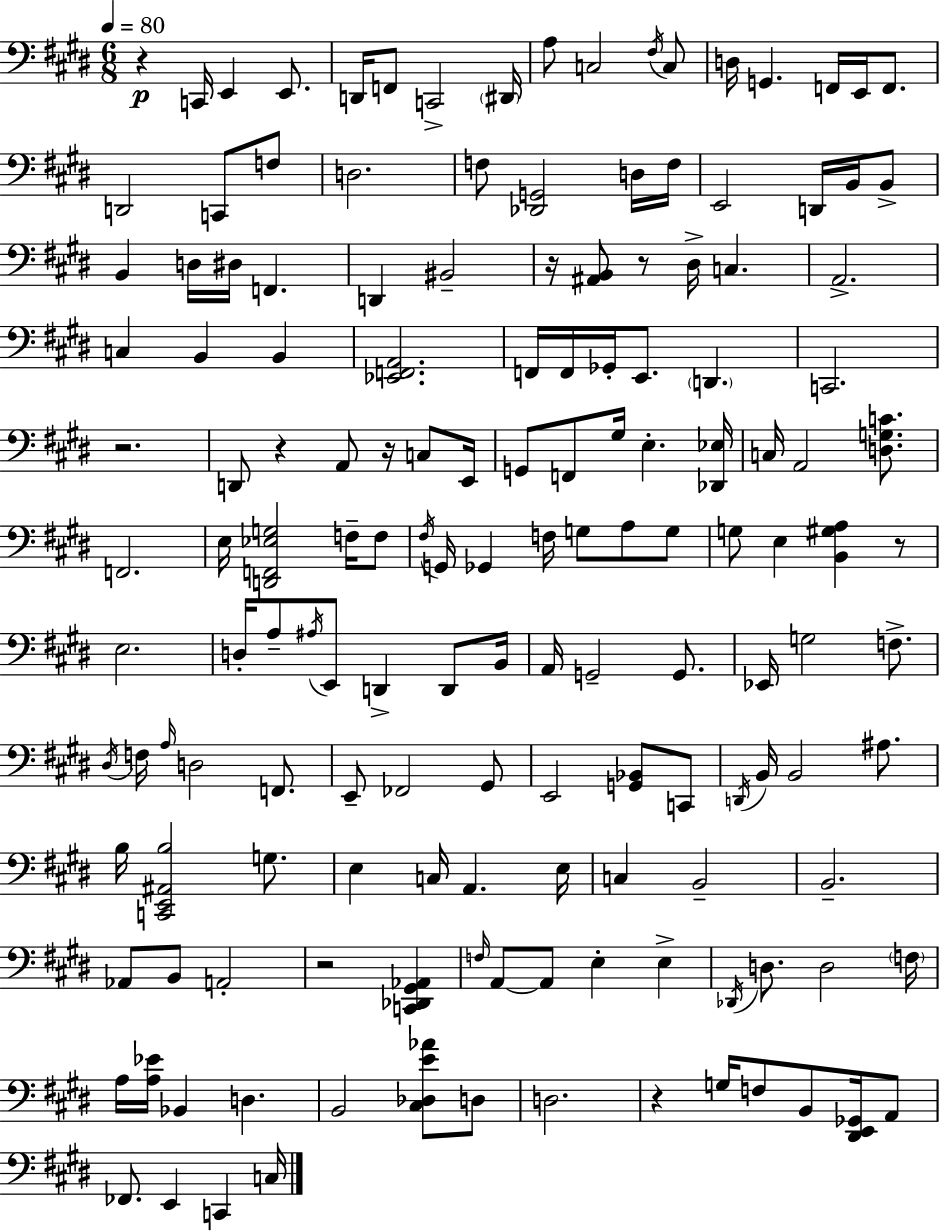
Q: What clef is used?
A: bass